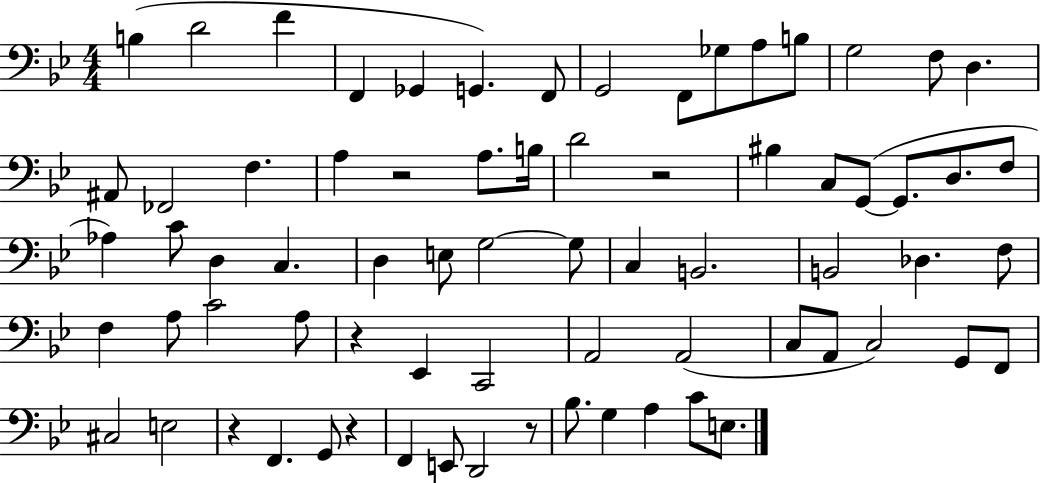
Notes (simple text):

B3/q D4/h F4/q F2/q Gb2/q G2/q. F2/e G2/h F2/e Gb3/e A3/e B3/e G3/h F3/e D3/q. A#2/e Fb2/h F3/q. A3/q R/h A3/e. B3/s D4/h R/h B#3/q C3/e G2/e G2/e. D3/e. F3/e Ab3/q C4/e D3/q C3/q. D3/q E3/e G3/h G3/e C3/q B2/h. B2/h Db3/q. F3/e F3/q A3/e C4/h A3/e R/q Eb2/q C2/h A2/h A2/h C3/e A2/e C3/h G2/e F2/e C#3/h E3/h R/q F2/q. G2/e R/q F2/q E2/e D2/h R/e Bb3/e. G3/q A3/q C4/e E3/e.